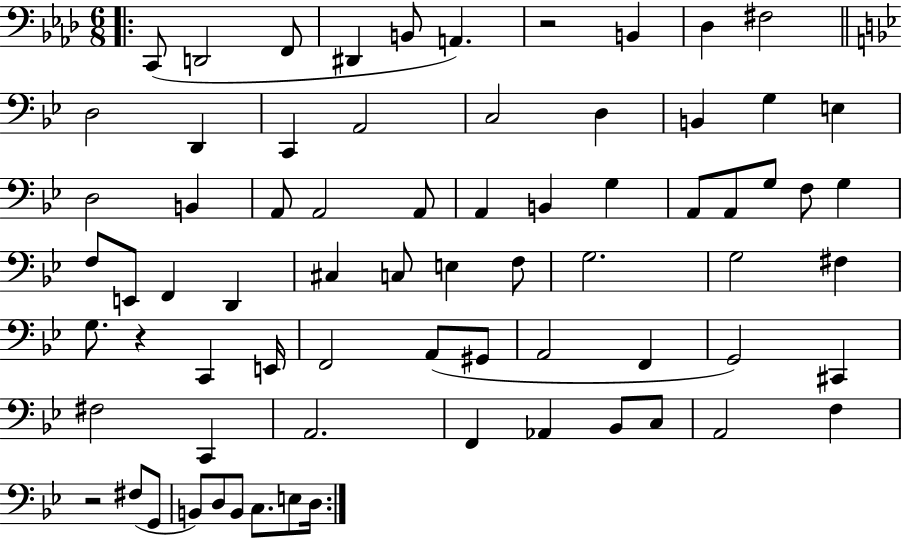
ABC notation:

X:1
T:
M:6/8
L:1/8
K:Ab clef=bass
|: (C,, =D,,4 F,, | ^D,,2 =B,, =A,,3) | z4 =B,,2 | D,2 ^F,4 ||
K:Gm clef=bass
D,4 D,,2 | C,,2 A,,4 | C,4 D,2 | =B,,2 G,2 =E,2 |
D,4 =B,,2 | A,, A,,4 A,, | A,,2 =B,,2 G,2 | A,, A,, G, F, G,2 |
F, =E,, F,,2 D,,2 | ^C,2 =C, =E,2 F, | G,6 | G,4 ^F,2 |
G,3/2 z2 C,,2 =E,,/2 | F,,4 (A,, ^G,, | A,,4 F,,2 | G,,4) ^C,,2 |
^F,4 C,,2 | A,,6 | F,,2 _A,,2 B,, C, | A,,4 F,2 |
z4 (^F, G,, | =B,,) D, =B,, C,3/2 =E, D,/2 :|